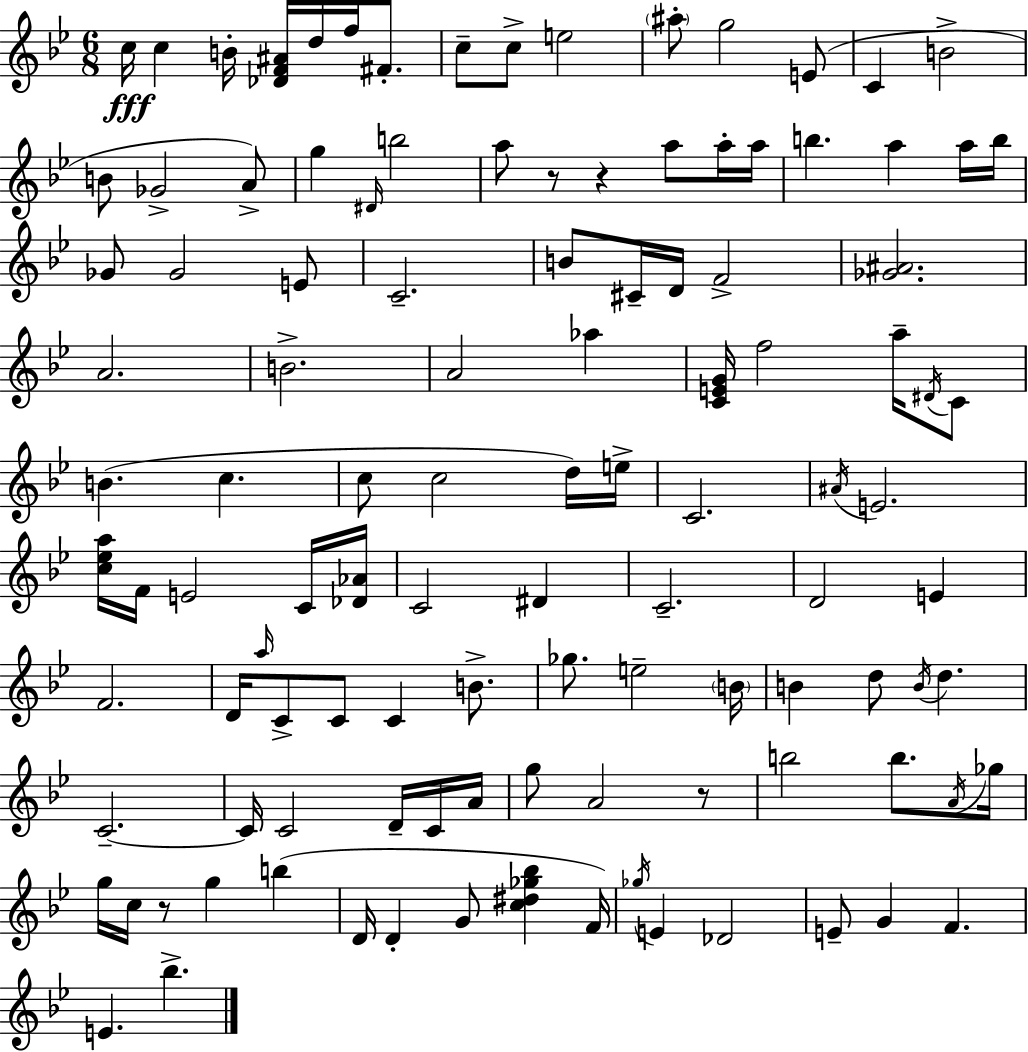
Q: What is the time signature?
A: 6/8